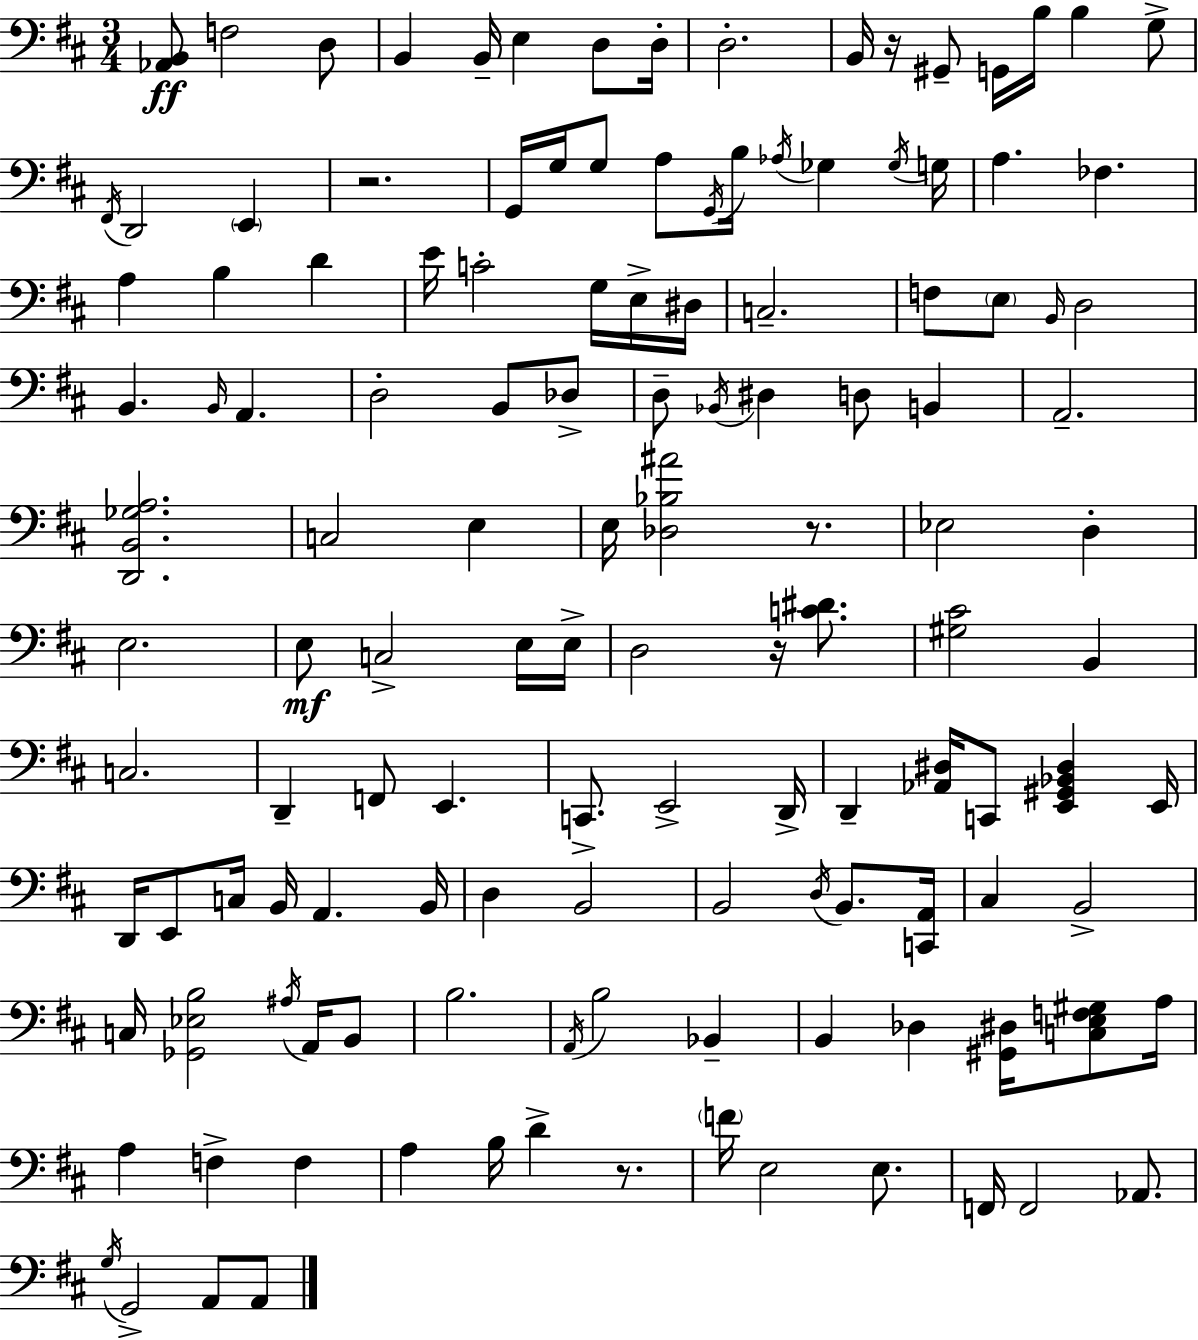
X:1
T:
M:3/4
L:1/8
K:D clef=bass
!ff![_A,,B,,] =F,4 D, | B,,2 !tenuto!B,,/2 E,2 D, .D,/2 | .D,6 | B,,/2 z/2 !tenuto!^G,, =G,,/2 B,/2 B,2 !accent!=G, |
{/F,,/2} D,,4 E,,2 | z6 | G,,/2 G,/2 G, A, {/G,,/2} B,/2 {/_A,/2} _G,2 {/_G,/2} =G,/2 | A,3 _F,3 |
A,2 B,2 D2 | E/2 .=C4 G,/2 !accent!E,/2 ^D,/2 | !tenuto!=C,6 | =F, E, {B,,/2} D,4 |
B,,3 {B,,/2} A,,3 | .D,4 B,, !accent!_D, | !tenuto!D, {/_B,,/2} ^D,2 =D, =B,,2 | !tenuto!A,,6 |
[D,,B,,_G,A,]6 | =C,4 E,2 | E,/2 [_D,_B,^A]4 z3/2 | _E,4 .D,2 |
E,6 | !mf!E, !accent!=C,4 E,/2 !accent!E,/2 | D,4 z/2 [=C^D]3/2 | [^G,C]4 B,,2 |
=C,6 | !tenuto!D,,2 =F,, E,,3 | !accent!=C,,3/2 !accent!E,,4 !accent!D,,/2 | !tenuto!D,,2 [_A,,^D,]/2 =C,, [E,,^G,,_B,,^D,]2 E,,/2 |
D,,/2 E,, =C,/2 B,,/2 A,,3 B,,/2 | D,2 B,,4 | B,,4 {/D,/2} B,,3/2 [=C,,A,,]/2 | C,2 !accent!B,,4 |
=C,/2 [_G,,_E,B,]4 {/^A,/2} =A,,/2 B,, | B,6 | {/A,,/2} B,4 !tenuto!_B,,2 | B,,2 _D,2 [^G,,^D,]/2 [=C,E,=F,^G,] A,/2 |
A,2 !accent!=F,2 =F,2 | A,2 B,/2 !accent!D2 z3/2 | =F/2 E,4 E,3/2 | =F,,/2 =F,,4 _A,,3/2 |
{/G,/2} !accent!G,,4 A,, A,, |]